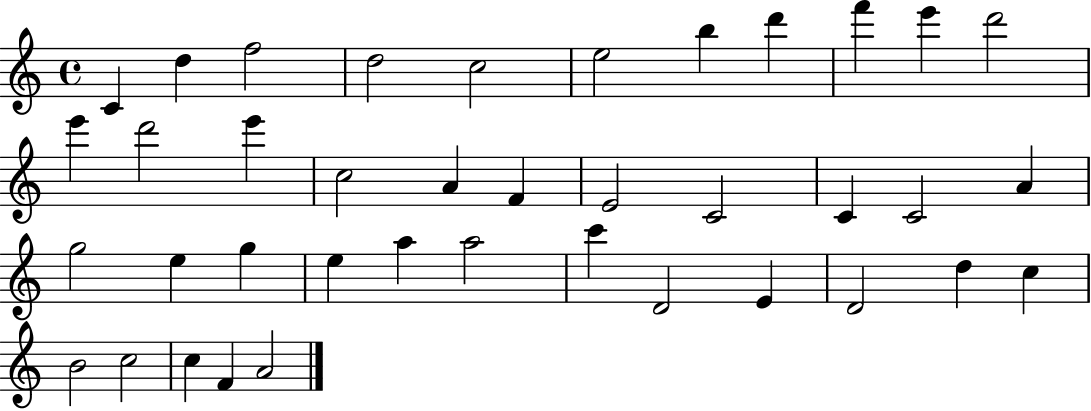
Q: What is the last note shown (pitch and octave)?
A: A4